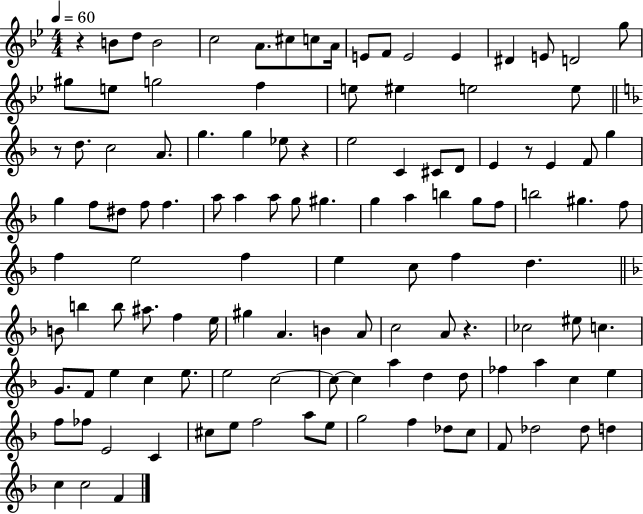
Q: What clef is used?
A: treble